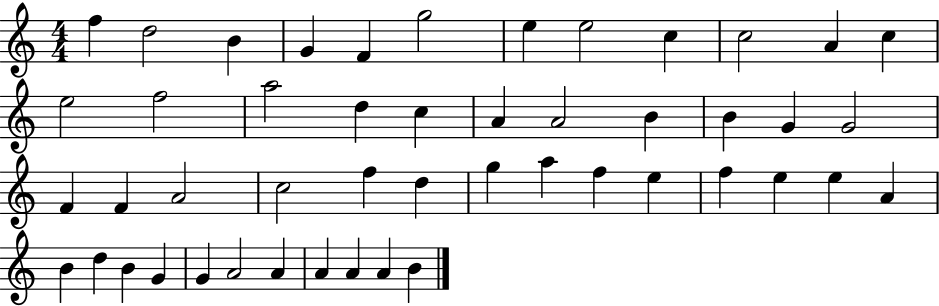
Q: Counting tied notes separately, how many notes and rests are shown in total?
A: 48